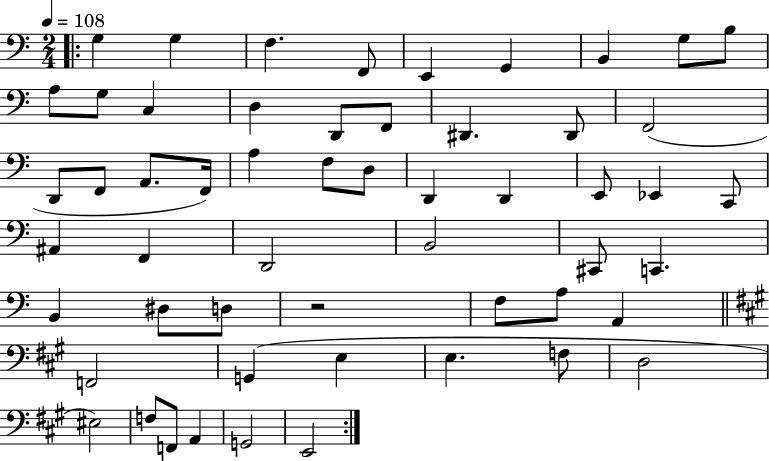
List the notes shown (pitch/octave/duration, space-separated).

G3/q G3/q F3/q. F2/e E2/q G2/q B2/q G3/e B3/e A3/e G3/e C3/q D3/q D2/e F2/e D#2/q. D#2/e F2/h D2/e F2/e A2/e. F2/s A3/q F3/e D3/e D2/q D2/q E2/e Eb2/q C2/e A#2/q F2/q D2/h B2/h C#2/e C2/q. B2/q D#3/e D3/e R/h F3/e A3/e A2/q F2/h G2/q E3/q E3/q. F3/e D3/h E#3/h F3/e F2/e A2/q G2/h E2/h